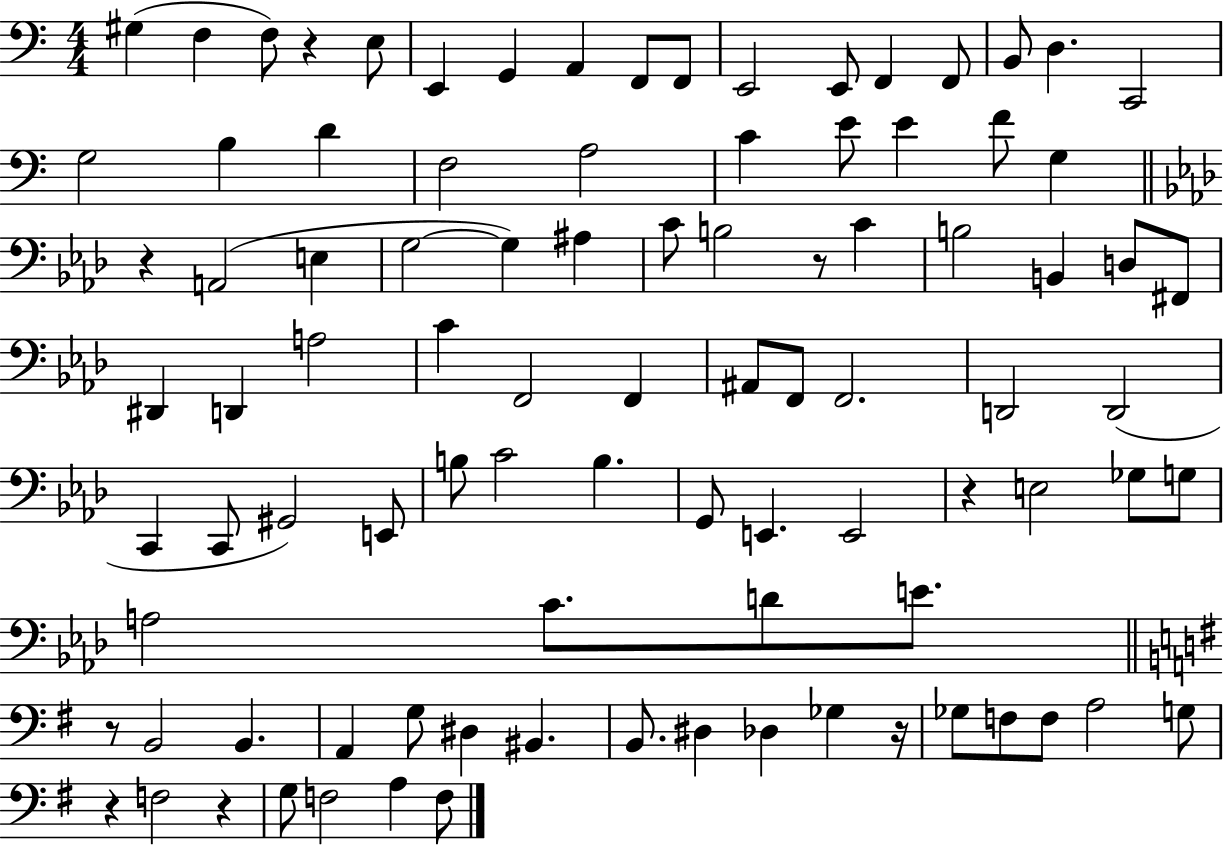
{
  \clef bass
  \numericTimeSignature
  \time 4/4
  \key c \major
  gis4( f4 f8) r4 e8 | e,4 g,4 a,4 f,8 f,8 | e,2 e,8 f,4 f,8 | b,8 d4. c,2 | \break g2 b4 d'4 | f2 a2 | c'4 e'8 e'4 f'8 g4 | \bar "||" \break \key f \minor r4 a,2( e4 | g2~ g4) ais4 | c'8 b2 r8 c'4 | b2 b,4 d8 fis,8 | \break dis,4 d,4 a2 | c'4 f,2 f,4 | ais,8 f,8 f,2. | d,2 d,2( | \break c,4 c,8 gis,2) e,8 | b8 c'2 b4. | g,8 e,4. e,2 | r4 e2 ges8 g8 | \break a2 c'8. d'8 e'8. | \bar "||" \break \key e \minor r8 b,2 b,4. | a,4 g8 dis4 bis,4. | b,8. dis4 des4 ges4 r16 | ges8 f8 f8 a2 g8 | \break r4 f2 r4 | g8 f2 a4 f8 | \bar "|."
}